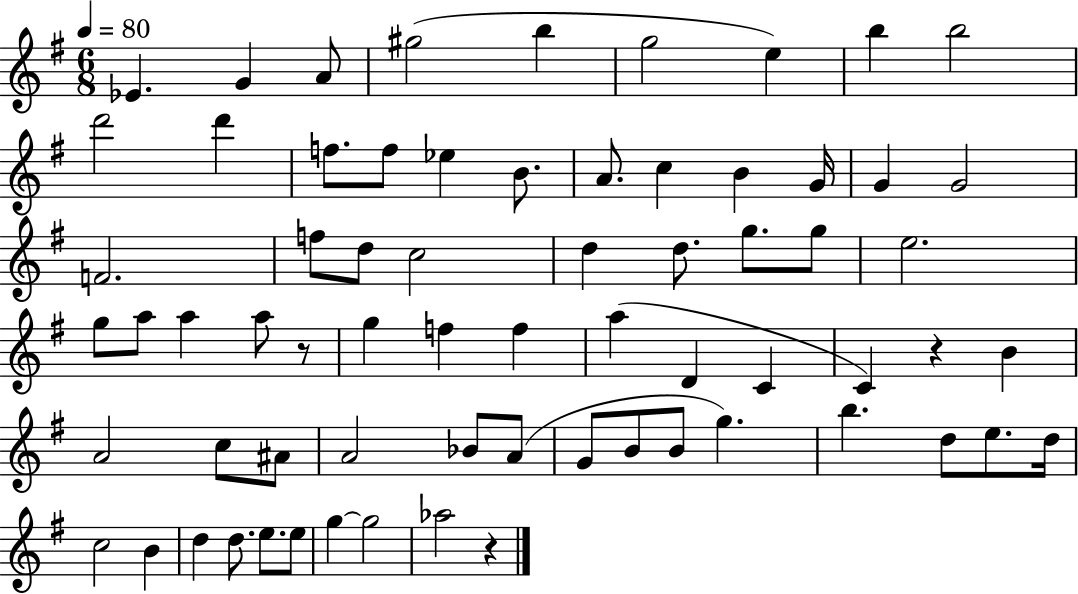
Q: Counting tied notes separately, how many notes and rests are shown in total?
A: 68